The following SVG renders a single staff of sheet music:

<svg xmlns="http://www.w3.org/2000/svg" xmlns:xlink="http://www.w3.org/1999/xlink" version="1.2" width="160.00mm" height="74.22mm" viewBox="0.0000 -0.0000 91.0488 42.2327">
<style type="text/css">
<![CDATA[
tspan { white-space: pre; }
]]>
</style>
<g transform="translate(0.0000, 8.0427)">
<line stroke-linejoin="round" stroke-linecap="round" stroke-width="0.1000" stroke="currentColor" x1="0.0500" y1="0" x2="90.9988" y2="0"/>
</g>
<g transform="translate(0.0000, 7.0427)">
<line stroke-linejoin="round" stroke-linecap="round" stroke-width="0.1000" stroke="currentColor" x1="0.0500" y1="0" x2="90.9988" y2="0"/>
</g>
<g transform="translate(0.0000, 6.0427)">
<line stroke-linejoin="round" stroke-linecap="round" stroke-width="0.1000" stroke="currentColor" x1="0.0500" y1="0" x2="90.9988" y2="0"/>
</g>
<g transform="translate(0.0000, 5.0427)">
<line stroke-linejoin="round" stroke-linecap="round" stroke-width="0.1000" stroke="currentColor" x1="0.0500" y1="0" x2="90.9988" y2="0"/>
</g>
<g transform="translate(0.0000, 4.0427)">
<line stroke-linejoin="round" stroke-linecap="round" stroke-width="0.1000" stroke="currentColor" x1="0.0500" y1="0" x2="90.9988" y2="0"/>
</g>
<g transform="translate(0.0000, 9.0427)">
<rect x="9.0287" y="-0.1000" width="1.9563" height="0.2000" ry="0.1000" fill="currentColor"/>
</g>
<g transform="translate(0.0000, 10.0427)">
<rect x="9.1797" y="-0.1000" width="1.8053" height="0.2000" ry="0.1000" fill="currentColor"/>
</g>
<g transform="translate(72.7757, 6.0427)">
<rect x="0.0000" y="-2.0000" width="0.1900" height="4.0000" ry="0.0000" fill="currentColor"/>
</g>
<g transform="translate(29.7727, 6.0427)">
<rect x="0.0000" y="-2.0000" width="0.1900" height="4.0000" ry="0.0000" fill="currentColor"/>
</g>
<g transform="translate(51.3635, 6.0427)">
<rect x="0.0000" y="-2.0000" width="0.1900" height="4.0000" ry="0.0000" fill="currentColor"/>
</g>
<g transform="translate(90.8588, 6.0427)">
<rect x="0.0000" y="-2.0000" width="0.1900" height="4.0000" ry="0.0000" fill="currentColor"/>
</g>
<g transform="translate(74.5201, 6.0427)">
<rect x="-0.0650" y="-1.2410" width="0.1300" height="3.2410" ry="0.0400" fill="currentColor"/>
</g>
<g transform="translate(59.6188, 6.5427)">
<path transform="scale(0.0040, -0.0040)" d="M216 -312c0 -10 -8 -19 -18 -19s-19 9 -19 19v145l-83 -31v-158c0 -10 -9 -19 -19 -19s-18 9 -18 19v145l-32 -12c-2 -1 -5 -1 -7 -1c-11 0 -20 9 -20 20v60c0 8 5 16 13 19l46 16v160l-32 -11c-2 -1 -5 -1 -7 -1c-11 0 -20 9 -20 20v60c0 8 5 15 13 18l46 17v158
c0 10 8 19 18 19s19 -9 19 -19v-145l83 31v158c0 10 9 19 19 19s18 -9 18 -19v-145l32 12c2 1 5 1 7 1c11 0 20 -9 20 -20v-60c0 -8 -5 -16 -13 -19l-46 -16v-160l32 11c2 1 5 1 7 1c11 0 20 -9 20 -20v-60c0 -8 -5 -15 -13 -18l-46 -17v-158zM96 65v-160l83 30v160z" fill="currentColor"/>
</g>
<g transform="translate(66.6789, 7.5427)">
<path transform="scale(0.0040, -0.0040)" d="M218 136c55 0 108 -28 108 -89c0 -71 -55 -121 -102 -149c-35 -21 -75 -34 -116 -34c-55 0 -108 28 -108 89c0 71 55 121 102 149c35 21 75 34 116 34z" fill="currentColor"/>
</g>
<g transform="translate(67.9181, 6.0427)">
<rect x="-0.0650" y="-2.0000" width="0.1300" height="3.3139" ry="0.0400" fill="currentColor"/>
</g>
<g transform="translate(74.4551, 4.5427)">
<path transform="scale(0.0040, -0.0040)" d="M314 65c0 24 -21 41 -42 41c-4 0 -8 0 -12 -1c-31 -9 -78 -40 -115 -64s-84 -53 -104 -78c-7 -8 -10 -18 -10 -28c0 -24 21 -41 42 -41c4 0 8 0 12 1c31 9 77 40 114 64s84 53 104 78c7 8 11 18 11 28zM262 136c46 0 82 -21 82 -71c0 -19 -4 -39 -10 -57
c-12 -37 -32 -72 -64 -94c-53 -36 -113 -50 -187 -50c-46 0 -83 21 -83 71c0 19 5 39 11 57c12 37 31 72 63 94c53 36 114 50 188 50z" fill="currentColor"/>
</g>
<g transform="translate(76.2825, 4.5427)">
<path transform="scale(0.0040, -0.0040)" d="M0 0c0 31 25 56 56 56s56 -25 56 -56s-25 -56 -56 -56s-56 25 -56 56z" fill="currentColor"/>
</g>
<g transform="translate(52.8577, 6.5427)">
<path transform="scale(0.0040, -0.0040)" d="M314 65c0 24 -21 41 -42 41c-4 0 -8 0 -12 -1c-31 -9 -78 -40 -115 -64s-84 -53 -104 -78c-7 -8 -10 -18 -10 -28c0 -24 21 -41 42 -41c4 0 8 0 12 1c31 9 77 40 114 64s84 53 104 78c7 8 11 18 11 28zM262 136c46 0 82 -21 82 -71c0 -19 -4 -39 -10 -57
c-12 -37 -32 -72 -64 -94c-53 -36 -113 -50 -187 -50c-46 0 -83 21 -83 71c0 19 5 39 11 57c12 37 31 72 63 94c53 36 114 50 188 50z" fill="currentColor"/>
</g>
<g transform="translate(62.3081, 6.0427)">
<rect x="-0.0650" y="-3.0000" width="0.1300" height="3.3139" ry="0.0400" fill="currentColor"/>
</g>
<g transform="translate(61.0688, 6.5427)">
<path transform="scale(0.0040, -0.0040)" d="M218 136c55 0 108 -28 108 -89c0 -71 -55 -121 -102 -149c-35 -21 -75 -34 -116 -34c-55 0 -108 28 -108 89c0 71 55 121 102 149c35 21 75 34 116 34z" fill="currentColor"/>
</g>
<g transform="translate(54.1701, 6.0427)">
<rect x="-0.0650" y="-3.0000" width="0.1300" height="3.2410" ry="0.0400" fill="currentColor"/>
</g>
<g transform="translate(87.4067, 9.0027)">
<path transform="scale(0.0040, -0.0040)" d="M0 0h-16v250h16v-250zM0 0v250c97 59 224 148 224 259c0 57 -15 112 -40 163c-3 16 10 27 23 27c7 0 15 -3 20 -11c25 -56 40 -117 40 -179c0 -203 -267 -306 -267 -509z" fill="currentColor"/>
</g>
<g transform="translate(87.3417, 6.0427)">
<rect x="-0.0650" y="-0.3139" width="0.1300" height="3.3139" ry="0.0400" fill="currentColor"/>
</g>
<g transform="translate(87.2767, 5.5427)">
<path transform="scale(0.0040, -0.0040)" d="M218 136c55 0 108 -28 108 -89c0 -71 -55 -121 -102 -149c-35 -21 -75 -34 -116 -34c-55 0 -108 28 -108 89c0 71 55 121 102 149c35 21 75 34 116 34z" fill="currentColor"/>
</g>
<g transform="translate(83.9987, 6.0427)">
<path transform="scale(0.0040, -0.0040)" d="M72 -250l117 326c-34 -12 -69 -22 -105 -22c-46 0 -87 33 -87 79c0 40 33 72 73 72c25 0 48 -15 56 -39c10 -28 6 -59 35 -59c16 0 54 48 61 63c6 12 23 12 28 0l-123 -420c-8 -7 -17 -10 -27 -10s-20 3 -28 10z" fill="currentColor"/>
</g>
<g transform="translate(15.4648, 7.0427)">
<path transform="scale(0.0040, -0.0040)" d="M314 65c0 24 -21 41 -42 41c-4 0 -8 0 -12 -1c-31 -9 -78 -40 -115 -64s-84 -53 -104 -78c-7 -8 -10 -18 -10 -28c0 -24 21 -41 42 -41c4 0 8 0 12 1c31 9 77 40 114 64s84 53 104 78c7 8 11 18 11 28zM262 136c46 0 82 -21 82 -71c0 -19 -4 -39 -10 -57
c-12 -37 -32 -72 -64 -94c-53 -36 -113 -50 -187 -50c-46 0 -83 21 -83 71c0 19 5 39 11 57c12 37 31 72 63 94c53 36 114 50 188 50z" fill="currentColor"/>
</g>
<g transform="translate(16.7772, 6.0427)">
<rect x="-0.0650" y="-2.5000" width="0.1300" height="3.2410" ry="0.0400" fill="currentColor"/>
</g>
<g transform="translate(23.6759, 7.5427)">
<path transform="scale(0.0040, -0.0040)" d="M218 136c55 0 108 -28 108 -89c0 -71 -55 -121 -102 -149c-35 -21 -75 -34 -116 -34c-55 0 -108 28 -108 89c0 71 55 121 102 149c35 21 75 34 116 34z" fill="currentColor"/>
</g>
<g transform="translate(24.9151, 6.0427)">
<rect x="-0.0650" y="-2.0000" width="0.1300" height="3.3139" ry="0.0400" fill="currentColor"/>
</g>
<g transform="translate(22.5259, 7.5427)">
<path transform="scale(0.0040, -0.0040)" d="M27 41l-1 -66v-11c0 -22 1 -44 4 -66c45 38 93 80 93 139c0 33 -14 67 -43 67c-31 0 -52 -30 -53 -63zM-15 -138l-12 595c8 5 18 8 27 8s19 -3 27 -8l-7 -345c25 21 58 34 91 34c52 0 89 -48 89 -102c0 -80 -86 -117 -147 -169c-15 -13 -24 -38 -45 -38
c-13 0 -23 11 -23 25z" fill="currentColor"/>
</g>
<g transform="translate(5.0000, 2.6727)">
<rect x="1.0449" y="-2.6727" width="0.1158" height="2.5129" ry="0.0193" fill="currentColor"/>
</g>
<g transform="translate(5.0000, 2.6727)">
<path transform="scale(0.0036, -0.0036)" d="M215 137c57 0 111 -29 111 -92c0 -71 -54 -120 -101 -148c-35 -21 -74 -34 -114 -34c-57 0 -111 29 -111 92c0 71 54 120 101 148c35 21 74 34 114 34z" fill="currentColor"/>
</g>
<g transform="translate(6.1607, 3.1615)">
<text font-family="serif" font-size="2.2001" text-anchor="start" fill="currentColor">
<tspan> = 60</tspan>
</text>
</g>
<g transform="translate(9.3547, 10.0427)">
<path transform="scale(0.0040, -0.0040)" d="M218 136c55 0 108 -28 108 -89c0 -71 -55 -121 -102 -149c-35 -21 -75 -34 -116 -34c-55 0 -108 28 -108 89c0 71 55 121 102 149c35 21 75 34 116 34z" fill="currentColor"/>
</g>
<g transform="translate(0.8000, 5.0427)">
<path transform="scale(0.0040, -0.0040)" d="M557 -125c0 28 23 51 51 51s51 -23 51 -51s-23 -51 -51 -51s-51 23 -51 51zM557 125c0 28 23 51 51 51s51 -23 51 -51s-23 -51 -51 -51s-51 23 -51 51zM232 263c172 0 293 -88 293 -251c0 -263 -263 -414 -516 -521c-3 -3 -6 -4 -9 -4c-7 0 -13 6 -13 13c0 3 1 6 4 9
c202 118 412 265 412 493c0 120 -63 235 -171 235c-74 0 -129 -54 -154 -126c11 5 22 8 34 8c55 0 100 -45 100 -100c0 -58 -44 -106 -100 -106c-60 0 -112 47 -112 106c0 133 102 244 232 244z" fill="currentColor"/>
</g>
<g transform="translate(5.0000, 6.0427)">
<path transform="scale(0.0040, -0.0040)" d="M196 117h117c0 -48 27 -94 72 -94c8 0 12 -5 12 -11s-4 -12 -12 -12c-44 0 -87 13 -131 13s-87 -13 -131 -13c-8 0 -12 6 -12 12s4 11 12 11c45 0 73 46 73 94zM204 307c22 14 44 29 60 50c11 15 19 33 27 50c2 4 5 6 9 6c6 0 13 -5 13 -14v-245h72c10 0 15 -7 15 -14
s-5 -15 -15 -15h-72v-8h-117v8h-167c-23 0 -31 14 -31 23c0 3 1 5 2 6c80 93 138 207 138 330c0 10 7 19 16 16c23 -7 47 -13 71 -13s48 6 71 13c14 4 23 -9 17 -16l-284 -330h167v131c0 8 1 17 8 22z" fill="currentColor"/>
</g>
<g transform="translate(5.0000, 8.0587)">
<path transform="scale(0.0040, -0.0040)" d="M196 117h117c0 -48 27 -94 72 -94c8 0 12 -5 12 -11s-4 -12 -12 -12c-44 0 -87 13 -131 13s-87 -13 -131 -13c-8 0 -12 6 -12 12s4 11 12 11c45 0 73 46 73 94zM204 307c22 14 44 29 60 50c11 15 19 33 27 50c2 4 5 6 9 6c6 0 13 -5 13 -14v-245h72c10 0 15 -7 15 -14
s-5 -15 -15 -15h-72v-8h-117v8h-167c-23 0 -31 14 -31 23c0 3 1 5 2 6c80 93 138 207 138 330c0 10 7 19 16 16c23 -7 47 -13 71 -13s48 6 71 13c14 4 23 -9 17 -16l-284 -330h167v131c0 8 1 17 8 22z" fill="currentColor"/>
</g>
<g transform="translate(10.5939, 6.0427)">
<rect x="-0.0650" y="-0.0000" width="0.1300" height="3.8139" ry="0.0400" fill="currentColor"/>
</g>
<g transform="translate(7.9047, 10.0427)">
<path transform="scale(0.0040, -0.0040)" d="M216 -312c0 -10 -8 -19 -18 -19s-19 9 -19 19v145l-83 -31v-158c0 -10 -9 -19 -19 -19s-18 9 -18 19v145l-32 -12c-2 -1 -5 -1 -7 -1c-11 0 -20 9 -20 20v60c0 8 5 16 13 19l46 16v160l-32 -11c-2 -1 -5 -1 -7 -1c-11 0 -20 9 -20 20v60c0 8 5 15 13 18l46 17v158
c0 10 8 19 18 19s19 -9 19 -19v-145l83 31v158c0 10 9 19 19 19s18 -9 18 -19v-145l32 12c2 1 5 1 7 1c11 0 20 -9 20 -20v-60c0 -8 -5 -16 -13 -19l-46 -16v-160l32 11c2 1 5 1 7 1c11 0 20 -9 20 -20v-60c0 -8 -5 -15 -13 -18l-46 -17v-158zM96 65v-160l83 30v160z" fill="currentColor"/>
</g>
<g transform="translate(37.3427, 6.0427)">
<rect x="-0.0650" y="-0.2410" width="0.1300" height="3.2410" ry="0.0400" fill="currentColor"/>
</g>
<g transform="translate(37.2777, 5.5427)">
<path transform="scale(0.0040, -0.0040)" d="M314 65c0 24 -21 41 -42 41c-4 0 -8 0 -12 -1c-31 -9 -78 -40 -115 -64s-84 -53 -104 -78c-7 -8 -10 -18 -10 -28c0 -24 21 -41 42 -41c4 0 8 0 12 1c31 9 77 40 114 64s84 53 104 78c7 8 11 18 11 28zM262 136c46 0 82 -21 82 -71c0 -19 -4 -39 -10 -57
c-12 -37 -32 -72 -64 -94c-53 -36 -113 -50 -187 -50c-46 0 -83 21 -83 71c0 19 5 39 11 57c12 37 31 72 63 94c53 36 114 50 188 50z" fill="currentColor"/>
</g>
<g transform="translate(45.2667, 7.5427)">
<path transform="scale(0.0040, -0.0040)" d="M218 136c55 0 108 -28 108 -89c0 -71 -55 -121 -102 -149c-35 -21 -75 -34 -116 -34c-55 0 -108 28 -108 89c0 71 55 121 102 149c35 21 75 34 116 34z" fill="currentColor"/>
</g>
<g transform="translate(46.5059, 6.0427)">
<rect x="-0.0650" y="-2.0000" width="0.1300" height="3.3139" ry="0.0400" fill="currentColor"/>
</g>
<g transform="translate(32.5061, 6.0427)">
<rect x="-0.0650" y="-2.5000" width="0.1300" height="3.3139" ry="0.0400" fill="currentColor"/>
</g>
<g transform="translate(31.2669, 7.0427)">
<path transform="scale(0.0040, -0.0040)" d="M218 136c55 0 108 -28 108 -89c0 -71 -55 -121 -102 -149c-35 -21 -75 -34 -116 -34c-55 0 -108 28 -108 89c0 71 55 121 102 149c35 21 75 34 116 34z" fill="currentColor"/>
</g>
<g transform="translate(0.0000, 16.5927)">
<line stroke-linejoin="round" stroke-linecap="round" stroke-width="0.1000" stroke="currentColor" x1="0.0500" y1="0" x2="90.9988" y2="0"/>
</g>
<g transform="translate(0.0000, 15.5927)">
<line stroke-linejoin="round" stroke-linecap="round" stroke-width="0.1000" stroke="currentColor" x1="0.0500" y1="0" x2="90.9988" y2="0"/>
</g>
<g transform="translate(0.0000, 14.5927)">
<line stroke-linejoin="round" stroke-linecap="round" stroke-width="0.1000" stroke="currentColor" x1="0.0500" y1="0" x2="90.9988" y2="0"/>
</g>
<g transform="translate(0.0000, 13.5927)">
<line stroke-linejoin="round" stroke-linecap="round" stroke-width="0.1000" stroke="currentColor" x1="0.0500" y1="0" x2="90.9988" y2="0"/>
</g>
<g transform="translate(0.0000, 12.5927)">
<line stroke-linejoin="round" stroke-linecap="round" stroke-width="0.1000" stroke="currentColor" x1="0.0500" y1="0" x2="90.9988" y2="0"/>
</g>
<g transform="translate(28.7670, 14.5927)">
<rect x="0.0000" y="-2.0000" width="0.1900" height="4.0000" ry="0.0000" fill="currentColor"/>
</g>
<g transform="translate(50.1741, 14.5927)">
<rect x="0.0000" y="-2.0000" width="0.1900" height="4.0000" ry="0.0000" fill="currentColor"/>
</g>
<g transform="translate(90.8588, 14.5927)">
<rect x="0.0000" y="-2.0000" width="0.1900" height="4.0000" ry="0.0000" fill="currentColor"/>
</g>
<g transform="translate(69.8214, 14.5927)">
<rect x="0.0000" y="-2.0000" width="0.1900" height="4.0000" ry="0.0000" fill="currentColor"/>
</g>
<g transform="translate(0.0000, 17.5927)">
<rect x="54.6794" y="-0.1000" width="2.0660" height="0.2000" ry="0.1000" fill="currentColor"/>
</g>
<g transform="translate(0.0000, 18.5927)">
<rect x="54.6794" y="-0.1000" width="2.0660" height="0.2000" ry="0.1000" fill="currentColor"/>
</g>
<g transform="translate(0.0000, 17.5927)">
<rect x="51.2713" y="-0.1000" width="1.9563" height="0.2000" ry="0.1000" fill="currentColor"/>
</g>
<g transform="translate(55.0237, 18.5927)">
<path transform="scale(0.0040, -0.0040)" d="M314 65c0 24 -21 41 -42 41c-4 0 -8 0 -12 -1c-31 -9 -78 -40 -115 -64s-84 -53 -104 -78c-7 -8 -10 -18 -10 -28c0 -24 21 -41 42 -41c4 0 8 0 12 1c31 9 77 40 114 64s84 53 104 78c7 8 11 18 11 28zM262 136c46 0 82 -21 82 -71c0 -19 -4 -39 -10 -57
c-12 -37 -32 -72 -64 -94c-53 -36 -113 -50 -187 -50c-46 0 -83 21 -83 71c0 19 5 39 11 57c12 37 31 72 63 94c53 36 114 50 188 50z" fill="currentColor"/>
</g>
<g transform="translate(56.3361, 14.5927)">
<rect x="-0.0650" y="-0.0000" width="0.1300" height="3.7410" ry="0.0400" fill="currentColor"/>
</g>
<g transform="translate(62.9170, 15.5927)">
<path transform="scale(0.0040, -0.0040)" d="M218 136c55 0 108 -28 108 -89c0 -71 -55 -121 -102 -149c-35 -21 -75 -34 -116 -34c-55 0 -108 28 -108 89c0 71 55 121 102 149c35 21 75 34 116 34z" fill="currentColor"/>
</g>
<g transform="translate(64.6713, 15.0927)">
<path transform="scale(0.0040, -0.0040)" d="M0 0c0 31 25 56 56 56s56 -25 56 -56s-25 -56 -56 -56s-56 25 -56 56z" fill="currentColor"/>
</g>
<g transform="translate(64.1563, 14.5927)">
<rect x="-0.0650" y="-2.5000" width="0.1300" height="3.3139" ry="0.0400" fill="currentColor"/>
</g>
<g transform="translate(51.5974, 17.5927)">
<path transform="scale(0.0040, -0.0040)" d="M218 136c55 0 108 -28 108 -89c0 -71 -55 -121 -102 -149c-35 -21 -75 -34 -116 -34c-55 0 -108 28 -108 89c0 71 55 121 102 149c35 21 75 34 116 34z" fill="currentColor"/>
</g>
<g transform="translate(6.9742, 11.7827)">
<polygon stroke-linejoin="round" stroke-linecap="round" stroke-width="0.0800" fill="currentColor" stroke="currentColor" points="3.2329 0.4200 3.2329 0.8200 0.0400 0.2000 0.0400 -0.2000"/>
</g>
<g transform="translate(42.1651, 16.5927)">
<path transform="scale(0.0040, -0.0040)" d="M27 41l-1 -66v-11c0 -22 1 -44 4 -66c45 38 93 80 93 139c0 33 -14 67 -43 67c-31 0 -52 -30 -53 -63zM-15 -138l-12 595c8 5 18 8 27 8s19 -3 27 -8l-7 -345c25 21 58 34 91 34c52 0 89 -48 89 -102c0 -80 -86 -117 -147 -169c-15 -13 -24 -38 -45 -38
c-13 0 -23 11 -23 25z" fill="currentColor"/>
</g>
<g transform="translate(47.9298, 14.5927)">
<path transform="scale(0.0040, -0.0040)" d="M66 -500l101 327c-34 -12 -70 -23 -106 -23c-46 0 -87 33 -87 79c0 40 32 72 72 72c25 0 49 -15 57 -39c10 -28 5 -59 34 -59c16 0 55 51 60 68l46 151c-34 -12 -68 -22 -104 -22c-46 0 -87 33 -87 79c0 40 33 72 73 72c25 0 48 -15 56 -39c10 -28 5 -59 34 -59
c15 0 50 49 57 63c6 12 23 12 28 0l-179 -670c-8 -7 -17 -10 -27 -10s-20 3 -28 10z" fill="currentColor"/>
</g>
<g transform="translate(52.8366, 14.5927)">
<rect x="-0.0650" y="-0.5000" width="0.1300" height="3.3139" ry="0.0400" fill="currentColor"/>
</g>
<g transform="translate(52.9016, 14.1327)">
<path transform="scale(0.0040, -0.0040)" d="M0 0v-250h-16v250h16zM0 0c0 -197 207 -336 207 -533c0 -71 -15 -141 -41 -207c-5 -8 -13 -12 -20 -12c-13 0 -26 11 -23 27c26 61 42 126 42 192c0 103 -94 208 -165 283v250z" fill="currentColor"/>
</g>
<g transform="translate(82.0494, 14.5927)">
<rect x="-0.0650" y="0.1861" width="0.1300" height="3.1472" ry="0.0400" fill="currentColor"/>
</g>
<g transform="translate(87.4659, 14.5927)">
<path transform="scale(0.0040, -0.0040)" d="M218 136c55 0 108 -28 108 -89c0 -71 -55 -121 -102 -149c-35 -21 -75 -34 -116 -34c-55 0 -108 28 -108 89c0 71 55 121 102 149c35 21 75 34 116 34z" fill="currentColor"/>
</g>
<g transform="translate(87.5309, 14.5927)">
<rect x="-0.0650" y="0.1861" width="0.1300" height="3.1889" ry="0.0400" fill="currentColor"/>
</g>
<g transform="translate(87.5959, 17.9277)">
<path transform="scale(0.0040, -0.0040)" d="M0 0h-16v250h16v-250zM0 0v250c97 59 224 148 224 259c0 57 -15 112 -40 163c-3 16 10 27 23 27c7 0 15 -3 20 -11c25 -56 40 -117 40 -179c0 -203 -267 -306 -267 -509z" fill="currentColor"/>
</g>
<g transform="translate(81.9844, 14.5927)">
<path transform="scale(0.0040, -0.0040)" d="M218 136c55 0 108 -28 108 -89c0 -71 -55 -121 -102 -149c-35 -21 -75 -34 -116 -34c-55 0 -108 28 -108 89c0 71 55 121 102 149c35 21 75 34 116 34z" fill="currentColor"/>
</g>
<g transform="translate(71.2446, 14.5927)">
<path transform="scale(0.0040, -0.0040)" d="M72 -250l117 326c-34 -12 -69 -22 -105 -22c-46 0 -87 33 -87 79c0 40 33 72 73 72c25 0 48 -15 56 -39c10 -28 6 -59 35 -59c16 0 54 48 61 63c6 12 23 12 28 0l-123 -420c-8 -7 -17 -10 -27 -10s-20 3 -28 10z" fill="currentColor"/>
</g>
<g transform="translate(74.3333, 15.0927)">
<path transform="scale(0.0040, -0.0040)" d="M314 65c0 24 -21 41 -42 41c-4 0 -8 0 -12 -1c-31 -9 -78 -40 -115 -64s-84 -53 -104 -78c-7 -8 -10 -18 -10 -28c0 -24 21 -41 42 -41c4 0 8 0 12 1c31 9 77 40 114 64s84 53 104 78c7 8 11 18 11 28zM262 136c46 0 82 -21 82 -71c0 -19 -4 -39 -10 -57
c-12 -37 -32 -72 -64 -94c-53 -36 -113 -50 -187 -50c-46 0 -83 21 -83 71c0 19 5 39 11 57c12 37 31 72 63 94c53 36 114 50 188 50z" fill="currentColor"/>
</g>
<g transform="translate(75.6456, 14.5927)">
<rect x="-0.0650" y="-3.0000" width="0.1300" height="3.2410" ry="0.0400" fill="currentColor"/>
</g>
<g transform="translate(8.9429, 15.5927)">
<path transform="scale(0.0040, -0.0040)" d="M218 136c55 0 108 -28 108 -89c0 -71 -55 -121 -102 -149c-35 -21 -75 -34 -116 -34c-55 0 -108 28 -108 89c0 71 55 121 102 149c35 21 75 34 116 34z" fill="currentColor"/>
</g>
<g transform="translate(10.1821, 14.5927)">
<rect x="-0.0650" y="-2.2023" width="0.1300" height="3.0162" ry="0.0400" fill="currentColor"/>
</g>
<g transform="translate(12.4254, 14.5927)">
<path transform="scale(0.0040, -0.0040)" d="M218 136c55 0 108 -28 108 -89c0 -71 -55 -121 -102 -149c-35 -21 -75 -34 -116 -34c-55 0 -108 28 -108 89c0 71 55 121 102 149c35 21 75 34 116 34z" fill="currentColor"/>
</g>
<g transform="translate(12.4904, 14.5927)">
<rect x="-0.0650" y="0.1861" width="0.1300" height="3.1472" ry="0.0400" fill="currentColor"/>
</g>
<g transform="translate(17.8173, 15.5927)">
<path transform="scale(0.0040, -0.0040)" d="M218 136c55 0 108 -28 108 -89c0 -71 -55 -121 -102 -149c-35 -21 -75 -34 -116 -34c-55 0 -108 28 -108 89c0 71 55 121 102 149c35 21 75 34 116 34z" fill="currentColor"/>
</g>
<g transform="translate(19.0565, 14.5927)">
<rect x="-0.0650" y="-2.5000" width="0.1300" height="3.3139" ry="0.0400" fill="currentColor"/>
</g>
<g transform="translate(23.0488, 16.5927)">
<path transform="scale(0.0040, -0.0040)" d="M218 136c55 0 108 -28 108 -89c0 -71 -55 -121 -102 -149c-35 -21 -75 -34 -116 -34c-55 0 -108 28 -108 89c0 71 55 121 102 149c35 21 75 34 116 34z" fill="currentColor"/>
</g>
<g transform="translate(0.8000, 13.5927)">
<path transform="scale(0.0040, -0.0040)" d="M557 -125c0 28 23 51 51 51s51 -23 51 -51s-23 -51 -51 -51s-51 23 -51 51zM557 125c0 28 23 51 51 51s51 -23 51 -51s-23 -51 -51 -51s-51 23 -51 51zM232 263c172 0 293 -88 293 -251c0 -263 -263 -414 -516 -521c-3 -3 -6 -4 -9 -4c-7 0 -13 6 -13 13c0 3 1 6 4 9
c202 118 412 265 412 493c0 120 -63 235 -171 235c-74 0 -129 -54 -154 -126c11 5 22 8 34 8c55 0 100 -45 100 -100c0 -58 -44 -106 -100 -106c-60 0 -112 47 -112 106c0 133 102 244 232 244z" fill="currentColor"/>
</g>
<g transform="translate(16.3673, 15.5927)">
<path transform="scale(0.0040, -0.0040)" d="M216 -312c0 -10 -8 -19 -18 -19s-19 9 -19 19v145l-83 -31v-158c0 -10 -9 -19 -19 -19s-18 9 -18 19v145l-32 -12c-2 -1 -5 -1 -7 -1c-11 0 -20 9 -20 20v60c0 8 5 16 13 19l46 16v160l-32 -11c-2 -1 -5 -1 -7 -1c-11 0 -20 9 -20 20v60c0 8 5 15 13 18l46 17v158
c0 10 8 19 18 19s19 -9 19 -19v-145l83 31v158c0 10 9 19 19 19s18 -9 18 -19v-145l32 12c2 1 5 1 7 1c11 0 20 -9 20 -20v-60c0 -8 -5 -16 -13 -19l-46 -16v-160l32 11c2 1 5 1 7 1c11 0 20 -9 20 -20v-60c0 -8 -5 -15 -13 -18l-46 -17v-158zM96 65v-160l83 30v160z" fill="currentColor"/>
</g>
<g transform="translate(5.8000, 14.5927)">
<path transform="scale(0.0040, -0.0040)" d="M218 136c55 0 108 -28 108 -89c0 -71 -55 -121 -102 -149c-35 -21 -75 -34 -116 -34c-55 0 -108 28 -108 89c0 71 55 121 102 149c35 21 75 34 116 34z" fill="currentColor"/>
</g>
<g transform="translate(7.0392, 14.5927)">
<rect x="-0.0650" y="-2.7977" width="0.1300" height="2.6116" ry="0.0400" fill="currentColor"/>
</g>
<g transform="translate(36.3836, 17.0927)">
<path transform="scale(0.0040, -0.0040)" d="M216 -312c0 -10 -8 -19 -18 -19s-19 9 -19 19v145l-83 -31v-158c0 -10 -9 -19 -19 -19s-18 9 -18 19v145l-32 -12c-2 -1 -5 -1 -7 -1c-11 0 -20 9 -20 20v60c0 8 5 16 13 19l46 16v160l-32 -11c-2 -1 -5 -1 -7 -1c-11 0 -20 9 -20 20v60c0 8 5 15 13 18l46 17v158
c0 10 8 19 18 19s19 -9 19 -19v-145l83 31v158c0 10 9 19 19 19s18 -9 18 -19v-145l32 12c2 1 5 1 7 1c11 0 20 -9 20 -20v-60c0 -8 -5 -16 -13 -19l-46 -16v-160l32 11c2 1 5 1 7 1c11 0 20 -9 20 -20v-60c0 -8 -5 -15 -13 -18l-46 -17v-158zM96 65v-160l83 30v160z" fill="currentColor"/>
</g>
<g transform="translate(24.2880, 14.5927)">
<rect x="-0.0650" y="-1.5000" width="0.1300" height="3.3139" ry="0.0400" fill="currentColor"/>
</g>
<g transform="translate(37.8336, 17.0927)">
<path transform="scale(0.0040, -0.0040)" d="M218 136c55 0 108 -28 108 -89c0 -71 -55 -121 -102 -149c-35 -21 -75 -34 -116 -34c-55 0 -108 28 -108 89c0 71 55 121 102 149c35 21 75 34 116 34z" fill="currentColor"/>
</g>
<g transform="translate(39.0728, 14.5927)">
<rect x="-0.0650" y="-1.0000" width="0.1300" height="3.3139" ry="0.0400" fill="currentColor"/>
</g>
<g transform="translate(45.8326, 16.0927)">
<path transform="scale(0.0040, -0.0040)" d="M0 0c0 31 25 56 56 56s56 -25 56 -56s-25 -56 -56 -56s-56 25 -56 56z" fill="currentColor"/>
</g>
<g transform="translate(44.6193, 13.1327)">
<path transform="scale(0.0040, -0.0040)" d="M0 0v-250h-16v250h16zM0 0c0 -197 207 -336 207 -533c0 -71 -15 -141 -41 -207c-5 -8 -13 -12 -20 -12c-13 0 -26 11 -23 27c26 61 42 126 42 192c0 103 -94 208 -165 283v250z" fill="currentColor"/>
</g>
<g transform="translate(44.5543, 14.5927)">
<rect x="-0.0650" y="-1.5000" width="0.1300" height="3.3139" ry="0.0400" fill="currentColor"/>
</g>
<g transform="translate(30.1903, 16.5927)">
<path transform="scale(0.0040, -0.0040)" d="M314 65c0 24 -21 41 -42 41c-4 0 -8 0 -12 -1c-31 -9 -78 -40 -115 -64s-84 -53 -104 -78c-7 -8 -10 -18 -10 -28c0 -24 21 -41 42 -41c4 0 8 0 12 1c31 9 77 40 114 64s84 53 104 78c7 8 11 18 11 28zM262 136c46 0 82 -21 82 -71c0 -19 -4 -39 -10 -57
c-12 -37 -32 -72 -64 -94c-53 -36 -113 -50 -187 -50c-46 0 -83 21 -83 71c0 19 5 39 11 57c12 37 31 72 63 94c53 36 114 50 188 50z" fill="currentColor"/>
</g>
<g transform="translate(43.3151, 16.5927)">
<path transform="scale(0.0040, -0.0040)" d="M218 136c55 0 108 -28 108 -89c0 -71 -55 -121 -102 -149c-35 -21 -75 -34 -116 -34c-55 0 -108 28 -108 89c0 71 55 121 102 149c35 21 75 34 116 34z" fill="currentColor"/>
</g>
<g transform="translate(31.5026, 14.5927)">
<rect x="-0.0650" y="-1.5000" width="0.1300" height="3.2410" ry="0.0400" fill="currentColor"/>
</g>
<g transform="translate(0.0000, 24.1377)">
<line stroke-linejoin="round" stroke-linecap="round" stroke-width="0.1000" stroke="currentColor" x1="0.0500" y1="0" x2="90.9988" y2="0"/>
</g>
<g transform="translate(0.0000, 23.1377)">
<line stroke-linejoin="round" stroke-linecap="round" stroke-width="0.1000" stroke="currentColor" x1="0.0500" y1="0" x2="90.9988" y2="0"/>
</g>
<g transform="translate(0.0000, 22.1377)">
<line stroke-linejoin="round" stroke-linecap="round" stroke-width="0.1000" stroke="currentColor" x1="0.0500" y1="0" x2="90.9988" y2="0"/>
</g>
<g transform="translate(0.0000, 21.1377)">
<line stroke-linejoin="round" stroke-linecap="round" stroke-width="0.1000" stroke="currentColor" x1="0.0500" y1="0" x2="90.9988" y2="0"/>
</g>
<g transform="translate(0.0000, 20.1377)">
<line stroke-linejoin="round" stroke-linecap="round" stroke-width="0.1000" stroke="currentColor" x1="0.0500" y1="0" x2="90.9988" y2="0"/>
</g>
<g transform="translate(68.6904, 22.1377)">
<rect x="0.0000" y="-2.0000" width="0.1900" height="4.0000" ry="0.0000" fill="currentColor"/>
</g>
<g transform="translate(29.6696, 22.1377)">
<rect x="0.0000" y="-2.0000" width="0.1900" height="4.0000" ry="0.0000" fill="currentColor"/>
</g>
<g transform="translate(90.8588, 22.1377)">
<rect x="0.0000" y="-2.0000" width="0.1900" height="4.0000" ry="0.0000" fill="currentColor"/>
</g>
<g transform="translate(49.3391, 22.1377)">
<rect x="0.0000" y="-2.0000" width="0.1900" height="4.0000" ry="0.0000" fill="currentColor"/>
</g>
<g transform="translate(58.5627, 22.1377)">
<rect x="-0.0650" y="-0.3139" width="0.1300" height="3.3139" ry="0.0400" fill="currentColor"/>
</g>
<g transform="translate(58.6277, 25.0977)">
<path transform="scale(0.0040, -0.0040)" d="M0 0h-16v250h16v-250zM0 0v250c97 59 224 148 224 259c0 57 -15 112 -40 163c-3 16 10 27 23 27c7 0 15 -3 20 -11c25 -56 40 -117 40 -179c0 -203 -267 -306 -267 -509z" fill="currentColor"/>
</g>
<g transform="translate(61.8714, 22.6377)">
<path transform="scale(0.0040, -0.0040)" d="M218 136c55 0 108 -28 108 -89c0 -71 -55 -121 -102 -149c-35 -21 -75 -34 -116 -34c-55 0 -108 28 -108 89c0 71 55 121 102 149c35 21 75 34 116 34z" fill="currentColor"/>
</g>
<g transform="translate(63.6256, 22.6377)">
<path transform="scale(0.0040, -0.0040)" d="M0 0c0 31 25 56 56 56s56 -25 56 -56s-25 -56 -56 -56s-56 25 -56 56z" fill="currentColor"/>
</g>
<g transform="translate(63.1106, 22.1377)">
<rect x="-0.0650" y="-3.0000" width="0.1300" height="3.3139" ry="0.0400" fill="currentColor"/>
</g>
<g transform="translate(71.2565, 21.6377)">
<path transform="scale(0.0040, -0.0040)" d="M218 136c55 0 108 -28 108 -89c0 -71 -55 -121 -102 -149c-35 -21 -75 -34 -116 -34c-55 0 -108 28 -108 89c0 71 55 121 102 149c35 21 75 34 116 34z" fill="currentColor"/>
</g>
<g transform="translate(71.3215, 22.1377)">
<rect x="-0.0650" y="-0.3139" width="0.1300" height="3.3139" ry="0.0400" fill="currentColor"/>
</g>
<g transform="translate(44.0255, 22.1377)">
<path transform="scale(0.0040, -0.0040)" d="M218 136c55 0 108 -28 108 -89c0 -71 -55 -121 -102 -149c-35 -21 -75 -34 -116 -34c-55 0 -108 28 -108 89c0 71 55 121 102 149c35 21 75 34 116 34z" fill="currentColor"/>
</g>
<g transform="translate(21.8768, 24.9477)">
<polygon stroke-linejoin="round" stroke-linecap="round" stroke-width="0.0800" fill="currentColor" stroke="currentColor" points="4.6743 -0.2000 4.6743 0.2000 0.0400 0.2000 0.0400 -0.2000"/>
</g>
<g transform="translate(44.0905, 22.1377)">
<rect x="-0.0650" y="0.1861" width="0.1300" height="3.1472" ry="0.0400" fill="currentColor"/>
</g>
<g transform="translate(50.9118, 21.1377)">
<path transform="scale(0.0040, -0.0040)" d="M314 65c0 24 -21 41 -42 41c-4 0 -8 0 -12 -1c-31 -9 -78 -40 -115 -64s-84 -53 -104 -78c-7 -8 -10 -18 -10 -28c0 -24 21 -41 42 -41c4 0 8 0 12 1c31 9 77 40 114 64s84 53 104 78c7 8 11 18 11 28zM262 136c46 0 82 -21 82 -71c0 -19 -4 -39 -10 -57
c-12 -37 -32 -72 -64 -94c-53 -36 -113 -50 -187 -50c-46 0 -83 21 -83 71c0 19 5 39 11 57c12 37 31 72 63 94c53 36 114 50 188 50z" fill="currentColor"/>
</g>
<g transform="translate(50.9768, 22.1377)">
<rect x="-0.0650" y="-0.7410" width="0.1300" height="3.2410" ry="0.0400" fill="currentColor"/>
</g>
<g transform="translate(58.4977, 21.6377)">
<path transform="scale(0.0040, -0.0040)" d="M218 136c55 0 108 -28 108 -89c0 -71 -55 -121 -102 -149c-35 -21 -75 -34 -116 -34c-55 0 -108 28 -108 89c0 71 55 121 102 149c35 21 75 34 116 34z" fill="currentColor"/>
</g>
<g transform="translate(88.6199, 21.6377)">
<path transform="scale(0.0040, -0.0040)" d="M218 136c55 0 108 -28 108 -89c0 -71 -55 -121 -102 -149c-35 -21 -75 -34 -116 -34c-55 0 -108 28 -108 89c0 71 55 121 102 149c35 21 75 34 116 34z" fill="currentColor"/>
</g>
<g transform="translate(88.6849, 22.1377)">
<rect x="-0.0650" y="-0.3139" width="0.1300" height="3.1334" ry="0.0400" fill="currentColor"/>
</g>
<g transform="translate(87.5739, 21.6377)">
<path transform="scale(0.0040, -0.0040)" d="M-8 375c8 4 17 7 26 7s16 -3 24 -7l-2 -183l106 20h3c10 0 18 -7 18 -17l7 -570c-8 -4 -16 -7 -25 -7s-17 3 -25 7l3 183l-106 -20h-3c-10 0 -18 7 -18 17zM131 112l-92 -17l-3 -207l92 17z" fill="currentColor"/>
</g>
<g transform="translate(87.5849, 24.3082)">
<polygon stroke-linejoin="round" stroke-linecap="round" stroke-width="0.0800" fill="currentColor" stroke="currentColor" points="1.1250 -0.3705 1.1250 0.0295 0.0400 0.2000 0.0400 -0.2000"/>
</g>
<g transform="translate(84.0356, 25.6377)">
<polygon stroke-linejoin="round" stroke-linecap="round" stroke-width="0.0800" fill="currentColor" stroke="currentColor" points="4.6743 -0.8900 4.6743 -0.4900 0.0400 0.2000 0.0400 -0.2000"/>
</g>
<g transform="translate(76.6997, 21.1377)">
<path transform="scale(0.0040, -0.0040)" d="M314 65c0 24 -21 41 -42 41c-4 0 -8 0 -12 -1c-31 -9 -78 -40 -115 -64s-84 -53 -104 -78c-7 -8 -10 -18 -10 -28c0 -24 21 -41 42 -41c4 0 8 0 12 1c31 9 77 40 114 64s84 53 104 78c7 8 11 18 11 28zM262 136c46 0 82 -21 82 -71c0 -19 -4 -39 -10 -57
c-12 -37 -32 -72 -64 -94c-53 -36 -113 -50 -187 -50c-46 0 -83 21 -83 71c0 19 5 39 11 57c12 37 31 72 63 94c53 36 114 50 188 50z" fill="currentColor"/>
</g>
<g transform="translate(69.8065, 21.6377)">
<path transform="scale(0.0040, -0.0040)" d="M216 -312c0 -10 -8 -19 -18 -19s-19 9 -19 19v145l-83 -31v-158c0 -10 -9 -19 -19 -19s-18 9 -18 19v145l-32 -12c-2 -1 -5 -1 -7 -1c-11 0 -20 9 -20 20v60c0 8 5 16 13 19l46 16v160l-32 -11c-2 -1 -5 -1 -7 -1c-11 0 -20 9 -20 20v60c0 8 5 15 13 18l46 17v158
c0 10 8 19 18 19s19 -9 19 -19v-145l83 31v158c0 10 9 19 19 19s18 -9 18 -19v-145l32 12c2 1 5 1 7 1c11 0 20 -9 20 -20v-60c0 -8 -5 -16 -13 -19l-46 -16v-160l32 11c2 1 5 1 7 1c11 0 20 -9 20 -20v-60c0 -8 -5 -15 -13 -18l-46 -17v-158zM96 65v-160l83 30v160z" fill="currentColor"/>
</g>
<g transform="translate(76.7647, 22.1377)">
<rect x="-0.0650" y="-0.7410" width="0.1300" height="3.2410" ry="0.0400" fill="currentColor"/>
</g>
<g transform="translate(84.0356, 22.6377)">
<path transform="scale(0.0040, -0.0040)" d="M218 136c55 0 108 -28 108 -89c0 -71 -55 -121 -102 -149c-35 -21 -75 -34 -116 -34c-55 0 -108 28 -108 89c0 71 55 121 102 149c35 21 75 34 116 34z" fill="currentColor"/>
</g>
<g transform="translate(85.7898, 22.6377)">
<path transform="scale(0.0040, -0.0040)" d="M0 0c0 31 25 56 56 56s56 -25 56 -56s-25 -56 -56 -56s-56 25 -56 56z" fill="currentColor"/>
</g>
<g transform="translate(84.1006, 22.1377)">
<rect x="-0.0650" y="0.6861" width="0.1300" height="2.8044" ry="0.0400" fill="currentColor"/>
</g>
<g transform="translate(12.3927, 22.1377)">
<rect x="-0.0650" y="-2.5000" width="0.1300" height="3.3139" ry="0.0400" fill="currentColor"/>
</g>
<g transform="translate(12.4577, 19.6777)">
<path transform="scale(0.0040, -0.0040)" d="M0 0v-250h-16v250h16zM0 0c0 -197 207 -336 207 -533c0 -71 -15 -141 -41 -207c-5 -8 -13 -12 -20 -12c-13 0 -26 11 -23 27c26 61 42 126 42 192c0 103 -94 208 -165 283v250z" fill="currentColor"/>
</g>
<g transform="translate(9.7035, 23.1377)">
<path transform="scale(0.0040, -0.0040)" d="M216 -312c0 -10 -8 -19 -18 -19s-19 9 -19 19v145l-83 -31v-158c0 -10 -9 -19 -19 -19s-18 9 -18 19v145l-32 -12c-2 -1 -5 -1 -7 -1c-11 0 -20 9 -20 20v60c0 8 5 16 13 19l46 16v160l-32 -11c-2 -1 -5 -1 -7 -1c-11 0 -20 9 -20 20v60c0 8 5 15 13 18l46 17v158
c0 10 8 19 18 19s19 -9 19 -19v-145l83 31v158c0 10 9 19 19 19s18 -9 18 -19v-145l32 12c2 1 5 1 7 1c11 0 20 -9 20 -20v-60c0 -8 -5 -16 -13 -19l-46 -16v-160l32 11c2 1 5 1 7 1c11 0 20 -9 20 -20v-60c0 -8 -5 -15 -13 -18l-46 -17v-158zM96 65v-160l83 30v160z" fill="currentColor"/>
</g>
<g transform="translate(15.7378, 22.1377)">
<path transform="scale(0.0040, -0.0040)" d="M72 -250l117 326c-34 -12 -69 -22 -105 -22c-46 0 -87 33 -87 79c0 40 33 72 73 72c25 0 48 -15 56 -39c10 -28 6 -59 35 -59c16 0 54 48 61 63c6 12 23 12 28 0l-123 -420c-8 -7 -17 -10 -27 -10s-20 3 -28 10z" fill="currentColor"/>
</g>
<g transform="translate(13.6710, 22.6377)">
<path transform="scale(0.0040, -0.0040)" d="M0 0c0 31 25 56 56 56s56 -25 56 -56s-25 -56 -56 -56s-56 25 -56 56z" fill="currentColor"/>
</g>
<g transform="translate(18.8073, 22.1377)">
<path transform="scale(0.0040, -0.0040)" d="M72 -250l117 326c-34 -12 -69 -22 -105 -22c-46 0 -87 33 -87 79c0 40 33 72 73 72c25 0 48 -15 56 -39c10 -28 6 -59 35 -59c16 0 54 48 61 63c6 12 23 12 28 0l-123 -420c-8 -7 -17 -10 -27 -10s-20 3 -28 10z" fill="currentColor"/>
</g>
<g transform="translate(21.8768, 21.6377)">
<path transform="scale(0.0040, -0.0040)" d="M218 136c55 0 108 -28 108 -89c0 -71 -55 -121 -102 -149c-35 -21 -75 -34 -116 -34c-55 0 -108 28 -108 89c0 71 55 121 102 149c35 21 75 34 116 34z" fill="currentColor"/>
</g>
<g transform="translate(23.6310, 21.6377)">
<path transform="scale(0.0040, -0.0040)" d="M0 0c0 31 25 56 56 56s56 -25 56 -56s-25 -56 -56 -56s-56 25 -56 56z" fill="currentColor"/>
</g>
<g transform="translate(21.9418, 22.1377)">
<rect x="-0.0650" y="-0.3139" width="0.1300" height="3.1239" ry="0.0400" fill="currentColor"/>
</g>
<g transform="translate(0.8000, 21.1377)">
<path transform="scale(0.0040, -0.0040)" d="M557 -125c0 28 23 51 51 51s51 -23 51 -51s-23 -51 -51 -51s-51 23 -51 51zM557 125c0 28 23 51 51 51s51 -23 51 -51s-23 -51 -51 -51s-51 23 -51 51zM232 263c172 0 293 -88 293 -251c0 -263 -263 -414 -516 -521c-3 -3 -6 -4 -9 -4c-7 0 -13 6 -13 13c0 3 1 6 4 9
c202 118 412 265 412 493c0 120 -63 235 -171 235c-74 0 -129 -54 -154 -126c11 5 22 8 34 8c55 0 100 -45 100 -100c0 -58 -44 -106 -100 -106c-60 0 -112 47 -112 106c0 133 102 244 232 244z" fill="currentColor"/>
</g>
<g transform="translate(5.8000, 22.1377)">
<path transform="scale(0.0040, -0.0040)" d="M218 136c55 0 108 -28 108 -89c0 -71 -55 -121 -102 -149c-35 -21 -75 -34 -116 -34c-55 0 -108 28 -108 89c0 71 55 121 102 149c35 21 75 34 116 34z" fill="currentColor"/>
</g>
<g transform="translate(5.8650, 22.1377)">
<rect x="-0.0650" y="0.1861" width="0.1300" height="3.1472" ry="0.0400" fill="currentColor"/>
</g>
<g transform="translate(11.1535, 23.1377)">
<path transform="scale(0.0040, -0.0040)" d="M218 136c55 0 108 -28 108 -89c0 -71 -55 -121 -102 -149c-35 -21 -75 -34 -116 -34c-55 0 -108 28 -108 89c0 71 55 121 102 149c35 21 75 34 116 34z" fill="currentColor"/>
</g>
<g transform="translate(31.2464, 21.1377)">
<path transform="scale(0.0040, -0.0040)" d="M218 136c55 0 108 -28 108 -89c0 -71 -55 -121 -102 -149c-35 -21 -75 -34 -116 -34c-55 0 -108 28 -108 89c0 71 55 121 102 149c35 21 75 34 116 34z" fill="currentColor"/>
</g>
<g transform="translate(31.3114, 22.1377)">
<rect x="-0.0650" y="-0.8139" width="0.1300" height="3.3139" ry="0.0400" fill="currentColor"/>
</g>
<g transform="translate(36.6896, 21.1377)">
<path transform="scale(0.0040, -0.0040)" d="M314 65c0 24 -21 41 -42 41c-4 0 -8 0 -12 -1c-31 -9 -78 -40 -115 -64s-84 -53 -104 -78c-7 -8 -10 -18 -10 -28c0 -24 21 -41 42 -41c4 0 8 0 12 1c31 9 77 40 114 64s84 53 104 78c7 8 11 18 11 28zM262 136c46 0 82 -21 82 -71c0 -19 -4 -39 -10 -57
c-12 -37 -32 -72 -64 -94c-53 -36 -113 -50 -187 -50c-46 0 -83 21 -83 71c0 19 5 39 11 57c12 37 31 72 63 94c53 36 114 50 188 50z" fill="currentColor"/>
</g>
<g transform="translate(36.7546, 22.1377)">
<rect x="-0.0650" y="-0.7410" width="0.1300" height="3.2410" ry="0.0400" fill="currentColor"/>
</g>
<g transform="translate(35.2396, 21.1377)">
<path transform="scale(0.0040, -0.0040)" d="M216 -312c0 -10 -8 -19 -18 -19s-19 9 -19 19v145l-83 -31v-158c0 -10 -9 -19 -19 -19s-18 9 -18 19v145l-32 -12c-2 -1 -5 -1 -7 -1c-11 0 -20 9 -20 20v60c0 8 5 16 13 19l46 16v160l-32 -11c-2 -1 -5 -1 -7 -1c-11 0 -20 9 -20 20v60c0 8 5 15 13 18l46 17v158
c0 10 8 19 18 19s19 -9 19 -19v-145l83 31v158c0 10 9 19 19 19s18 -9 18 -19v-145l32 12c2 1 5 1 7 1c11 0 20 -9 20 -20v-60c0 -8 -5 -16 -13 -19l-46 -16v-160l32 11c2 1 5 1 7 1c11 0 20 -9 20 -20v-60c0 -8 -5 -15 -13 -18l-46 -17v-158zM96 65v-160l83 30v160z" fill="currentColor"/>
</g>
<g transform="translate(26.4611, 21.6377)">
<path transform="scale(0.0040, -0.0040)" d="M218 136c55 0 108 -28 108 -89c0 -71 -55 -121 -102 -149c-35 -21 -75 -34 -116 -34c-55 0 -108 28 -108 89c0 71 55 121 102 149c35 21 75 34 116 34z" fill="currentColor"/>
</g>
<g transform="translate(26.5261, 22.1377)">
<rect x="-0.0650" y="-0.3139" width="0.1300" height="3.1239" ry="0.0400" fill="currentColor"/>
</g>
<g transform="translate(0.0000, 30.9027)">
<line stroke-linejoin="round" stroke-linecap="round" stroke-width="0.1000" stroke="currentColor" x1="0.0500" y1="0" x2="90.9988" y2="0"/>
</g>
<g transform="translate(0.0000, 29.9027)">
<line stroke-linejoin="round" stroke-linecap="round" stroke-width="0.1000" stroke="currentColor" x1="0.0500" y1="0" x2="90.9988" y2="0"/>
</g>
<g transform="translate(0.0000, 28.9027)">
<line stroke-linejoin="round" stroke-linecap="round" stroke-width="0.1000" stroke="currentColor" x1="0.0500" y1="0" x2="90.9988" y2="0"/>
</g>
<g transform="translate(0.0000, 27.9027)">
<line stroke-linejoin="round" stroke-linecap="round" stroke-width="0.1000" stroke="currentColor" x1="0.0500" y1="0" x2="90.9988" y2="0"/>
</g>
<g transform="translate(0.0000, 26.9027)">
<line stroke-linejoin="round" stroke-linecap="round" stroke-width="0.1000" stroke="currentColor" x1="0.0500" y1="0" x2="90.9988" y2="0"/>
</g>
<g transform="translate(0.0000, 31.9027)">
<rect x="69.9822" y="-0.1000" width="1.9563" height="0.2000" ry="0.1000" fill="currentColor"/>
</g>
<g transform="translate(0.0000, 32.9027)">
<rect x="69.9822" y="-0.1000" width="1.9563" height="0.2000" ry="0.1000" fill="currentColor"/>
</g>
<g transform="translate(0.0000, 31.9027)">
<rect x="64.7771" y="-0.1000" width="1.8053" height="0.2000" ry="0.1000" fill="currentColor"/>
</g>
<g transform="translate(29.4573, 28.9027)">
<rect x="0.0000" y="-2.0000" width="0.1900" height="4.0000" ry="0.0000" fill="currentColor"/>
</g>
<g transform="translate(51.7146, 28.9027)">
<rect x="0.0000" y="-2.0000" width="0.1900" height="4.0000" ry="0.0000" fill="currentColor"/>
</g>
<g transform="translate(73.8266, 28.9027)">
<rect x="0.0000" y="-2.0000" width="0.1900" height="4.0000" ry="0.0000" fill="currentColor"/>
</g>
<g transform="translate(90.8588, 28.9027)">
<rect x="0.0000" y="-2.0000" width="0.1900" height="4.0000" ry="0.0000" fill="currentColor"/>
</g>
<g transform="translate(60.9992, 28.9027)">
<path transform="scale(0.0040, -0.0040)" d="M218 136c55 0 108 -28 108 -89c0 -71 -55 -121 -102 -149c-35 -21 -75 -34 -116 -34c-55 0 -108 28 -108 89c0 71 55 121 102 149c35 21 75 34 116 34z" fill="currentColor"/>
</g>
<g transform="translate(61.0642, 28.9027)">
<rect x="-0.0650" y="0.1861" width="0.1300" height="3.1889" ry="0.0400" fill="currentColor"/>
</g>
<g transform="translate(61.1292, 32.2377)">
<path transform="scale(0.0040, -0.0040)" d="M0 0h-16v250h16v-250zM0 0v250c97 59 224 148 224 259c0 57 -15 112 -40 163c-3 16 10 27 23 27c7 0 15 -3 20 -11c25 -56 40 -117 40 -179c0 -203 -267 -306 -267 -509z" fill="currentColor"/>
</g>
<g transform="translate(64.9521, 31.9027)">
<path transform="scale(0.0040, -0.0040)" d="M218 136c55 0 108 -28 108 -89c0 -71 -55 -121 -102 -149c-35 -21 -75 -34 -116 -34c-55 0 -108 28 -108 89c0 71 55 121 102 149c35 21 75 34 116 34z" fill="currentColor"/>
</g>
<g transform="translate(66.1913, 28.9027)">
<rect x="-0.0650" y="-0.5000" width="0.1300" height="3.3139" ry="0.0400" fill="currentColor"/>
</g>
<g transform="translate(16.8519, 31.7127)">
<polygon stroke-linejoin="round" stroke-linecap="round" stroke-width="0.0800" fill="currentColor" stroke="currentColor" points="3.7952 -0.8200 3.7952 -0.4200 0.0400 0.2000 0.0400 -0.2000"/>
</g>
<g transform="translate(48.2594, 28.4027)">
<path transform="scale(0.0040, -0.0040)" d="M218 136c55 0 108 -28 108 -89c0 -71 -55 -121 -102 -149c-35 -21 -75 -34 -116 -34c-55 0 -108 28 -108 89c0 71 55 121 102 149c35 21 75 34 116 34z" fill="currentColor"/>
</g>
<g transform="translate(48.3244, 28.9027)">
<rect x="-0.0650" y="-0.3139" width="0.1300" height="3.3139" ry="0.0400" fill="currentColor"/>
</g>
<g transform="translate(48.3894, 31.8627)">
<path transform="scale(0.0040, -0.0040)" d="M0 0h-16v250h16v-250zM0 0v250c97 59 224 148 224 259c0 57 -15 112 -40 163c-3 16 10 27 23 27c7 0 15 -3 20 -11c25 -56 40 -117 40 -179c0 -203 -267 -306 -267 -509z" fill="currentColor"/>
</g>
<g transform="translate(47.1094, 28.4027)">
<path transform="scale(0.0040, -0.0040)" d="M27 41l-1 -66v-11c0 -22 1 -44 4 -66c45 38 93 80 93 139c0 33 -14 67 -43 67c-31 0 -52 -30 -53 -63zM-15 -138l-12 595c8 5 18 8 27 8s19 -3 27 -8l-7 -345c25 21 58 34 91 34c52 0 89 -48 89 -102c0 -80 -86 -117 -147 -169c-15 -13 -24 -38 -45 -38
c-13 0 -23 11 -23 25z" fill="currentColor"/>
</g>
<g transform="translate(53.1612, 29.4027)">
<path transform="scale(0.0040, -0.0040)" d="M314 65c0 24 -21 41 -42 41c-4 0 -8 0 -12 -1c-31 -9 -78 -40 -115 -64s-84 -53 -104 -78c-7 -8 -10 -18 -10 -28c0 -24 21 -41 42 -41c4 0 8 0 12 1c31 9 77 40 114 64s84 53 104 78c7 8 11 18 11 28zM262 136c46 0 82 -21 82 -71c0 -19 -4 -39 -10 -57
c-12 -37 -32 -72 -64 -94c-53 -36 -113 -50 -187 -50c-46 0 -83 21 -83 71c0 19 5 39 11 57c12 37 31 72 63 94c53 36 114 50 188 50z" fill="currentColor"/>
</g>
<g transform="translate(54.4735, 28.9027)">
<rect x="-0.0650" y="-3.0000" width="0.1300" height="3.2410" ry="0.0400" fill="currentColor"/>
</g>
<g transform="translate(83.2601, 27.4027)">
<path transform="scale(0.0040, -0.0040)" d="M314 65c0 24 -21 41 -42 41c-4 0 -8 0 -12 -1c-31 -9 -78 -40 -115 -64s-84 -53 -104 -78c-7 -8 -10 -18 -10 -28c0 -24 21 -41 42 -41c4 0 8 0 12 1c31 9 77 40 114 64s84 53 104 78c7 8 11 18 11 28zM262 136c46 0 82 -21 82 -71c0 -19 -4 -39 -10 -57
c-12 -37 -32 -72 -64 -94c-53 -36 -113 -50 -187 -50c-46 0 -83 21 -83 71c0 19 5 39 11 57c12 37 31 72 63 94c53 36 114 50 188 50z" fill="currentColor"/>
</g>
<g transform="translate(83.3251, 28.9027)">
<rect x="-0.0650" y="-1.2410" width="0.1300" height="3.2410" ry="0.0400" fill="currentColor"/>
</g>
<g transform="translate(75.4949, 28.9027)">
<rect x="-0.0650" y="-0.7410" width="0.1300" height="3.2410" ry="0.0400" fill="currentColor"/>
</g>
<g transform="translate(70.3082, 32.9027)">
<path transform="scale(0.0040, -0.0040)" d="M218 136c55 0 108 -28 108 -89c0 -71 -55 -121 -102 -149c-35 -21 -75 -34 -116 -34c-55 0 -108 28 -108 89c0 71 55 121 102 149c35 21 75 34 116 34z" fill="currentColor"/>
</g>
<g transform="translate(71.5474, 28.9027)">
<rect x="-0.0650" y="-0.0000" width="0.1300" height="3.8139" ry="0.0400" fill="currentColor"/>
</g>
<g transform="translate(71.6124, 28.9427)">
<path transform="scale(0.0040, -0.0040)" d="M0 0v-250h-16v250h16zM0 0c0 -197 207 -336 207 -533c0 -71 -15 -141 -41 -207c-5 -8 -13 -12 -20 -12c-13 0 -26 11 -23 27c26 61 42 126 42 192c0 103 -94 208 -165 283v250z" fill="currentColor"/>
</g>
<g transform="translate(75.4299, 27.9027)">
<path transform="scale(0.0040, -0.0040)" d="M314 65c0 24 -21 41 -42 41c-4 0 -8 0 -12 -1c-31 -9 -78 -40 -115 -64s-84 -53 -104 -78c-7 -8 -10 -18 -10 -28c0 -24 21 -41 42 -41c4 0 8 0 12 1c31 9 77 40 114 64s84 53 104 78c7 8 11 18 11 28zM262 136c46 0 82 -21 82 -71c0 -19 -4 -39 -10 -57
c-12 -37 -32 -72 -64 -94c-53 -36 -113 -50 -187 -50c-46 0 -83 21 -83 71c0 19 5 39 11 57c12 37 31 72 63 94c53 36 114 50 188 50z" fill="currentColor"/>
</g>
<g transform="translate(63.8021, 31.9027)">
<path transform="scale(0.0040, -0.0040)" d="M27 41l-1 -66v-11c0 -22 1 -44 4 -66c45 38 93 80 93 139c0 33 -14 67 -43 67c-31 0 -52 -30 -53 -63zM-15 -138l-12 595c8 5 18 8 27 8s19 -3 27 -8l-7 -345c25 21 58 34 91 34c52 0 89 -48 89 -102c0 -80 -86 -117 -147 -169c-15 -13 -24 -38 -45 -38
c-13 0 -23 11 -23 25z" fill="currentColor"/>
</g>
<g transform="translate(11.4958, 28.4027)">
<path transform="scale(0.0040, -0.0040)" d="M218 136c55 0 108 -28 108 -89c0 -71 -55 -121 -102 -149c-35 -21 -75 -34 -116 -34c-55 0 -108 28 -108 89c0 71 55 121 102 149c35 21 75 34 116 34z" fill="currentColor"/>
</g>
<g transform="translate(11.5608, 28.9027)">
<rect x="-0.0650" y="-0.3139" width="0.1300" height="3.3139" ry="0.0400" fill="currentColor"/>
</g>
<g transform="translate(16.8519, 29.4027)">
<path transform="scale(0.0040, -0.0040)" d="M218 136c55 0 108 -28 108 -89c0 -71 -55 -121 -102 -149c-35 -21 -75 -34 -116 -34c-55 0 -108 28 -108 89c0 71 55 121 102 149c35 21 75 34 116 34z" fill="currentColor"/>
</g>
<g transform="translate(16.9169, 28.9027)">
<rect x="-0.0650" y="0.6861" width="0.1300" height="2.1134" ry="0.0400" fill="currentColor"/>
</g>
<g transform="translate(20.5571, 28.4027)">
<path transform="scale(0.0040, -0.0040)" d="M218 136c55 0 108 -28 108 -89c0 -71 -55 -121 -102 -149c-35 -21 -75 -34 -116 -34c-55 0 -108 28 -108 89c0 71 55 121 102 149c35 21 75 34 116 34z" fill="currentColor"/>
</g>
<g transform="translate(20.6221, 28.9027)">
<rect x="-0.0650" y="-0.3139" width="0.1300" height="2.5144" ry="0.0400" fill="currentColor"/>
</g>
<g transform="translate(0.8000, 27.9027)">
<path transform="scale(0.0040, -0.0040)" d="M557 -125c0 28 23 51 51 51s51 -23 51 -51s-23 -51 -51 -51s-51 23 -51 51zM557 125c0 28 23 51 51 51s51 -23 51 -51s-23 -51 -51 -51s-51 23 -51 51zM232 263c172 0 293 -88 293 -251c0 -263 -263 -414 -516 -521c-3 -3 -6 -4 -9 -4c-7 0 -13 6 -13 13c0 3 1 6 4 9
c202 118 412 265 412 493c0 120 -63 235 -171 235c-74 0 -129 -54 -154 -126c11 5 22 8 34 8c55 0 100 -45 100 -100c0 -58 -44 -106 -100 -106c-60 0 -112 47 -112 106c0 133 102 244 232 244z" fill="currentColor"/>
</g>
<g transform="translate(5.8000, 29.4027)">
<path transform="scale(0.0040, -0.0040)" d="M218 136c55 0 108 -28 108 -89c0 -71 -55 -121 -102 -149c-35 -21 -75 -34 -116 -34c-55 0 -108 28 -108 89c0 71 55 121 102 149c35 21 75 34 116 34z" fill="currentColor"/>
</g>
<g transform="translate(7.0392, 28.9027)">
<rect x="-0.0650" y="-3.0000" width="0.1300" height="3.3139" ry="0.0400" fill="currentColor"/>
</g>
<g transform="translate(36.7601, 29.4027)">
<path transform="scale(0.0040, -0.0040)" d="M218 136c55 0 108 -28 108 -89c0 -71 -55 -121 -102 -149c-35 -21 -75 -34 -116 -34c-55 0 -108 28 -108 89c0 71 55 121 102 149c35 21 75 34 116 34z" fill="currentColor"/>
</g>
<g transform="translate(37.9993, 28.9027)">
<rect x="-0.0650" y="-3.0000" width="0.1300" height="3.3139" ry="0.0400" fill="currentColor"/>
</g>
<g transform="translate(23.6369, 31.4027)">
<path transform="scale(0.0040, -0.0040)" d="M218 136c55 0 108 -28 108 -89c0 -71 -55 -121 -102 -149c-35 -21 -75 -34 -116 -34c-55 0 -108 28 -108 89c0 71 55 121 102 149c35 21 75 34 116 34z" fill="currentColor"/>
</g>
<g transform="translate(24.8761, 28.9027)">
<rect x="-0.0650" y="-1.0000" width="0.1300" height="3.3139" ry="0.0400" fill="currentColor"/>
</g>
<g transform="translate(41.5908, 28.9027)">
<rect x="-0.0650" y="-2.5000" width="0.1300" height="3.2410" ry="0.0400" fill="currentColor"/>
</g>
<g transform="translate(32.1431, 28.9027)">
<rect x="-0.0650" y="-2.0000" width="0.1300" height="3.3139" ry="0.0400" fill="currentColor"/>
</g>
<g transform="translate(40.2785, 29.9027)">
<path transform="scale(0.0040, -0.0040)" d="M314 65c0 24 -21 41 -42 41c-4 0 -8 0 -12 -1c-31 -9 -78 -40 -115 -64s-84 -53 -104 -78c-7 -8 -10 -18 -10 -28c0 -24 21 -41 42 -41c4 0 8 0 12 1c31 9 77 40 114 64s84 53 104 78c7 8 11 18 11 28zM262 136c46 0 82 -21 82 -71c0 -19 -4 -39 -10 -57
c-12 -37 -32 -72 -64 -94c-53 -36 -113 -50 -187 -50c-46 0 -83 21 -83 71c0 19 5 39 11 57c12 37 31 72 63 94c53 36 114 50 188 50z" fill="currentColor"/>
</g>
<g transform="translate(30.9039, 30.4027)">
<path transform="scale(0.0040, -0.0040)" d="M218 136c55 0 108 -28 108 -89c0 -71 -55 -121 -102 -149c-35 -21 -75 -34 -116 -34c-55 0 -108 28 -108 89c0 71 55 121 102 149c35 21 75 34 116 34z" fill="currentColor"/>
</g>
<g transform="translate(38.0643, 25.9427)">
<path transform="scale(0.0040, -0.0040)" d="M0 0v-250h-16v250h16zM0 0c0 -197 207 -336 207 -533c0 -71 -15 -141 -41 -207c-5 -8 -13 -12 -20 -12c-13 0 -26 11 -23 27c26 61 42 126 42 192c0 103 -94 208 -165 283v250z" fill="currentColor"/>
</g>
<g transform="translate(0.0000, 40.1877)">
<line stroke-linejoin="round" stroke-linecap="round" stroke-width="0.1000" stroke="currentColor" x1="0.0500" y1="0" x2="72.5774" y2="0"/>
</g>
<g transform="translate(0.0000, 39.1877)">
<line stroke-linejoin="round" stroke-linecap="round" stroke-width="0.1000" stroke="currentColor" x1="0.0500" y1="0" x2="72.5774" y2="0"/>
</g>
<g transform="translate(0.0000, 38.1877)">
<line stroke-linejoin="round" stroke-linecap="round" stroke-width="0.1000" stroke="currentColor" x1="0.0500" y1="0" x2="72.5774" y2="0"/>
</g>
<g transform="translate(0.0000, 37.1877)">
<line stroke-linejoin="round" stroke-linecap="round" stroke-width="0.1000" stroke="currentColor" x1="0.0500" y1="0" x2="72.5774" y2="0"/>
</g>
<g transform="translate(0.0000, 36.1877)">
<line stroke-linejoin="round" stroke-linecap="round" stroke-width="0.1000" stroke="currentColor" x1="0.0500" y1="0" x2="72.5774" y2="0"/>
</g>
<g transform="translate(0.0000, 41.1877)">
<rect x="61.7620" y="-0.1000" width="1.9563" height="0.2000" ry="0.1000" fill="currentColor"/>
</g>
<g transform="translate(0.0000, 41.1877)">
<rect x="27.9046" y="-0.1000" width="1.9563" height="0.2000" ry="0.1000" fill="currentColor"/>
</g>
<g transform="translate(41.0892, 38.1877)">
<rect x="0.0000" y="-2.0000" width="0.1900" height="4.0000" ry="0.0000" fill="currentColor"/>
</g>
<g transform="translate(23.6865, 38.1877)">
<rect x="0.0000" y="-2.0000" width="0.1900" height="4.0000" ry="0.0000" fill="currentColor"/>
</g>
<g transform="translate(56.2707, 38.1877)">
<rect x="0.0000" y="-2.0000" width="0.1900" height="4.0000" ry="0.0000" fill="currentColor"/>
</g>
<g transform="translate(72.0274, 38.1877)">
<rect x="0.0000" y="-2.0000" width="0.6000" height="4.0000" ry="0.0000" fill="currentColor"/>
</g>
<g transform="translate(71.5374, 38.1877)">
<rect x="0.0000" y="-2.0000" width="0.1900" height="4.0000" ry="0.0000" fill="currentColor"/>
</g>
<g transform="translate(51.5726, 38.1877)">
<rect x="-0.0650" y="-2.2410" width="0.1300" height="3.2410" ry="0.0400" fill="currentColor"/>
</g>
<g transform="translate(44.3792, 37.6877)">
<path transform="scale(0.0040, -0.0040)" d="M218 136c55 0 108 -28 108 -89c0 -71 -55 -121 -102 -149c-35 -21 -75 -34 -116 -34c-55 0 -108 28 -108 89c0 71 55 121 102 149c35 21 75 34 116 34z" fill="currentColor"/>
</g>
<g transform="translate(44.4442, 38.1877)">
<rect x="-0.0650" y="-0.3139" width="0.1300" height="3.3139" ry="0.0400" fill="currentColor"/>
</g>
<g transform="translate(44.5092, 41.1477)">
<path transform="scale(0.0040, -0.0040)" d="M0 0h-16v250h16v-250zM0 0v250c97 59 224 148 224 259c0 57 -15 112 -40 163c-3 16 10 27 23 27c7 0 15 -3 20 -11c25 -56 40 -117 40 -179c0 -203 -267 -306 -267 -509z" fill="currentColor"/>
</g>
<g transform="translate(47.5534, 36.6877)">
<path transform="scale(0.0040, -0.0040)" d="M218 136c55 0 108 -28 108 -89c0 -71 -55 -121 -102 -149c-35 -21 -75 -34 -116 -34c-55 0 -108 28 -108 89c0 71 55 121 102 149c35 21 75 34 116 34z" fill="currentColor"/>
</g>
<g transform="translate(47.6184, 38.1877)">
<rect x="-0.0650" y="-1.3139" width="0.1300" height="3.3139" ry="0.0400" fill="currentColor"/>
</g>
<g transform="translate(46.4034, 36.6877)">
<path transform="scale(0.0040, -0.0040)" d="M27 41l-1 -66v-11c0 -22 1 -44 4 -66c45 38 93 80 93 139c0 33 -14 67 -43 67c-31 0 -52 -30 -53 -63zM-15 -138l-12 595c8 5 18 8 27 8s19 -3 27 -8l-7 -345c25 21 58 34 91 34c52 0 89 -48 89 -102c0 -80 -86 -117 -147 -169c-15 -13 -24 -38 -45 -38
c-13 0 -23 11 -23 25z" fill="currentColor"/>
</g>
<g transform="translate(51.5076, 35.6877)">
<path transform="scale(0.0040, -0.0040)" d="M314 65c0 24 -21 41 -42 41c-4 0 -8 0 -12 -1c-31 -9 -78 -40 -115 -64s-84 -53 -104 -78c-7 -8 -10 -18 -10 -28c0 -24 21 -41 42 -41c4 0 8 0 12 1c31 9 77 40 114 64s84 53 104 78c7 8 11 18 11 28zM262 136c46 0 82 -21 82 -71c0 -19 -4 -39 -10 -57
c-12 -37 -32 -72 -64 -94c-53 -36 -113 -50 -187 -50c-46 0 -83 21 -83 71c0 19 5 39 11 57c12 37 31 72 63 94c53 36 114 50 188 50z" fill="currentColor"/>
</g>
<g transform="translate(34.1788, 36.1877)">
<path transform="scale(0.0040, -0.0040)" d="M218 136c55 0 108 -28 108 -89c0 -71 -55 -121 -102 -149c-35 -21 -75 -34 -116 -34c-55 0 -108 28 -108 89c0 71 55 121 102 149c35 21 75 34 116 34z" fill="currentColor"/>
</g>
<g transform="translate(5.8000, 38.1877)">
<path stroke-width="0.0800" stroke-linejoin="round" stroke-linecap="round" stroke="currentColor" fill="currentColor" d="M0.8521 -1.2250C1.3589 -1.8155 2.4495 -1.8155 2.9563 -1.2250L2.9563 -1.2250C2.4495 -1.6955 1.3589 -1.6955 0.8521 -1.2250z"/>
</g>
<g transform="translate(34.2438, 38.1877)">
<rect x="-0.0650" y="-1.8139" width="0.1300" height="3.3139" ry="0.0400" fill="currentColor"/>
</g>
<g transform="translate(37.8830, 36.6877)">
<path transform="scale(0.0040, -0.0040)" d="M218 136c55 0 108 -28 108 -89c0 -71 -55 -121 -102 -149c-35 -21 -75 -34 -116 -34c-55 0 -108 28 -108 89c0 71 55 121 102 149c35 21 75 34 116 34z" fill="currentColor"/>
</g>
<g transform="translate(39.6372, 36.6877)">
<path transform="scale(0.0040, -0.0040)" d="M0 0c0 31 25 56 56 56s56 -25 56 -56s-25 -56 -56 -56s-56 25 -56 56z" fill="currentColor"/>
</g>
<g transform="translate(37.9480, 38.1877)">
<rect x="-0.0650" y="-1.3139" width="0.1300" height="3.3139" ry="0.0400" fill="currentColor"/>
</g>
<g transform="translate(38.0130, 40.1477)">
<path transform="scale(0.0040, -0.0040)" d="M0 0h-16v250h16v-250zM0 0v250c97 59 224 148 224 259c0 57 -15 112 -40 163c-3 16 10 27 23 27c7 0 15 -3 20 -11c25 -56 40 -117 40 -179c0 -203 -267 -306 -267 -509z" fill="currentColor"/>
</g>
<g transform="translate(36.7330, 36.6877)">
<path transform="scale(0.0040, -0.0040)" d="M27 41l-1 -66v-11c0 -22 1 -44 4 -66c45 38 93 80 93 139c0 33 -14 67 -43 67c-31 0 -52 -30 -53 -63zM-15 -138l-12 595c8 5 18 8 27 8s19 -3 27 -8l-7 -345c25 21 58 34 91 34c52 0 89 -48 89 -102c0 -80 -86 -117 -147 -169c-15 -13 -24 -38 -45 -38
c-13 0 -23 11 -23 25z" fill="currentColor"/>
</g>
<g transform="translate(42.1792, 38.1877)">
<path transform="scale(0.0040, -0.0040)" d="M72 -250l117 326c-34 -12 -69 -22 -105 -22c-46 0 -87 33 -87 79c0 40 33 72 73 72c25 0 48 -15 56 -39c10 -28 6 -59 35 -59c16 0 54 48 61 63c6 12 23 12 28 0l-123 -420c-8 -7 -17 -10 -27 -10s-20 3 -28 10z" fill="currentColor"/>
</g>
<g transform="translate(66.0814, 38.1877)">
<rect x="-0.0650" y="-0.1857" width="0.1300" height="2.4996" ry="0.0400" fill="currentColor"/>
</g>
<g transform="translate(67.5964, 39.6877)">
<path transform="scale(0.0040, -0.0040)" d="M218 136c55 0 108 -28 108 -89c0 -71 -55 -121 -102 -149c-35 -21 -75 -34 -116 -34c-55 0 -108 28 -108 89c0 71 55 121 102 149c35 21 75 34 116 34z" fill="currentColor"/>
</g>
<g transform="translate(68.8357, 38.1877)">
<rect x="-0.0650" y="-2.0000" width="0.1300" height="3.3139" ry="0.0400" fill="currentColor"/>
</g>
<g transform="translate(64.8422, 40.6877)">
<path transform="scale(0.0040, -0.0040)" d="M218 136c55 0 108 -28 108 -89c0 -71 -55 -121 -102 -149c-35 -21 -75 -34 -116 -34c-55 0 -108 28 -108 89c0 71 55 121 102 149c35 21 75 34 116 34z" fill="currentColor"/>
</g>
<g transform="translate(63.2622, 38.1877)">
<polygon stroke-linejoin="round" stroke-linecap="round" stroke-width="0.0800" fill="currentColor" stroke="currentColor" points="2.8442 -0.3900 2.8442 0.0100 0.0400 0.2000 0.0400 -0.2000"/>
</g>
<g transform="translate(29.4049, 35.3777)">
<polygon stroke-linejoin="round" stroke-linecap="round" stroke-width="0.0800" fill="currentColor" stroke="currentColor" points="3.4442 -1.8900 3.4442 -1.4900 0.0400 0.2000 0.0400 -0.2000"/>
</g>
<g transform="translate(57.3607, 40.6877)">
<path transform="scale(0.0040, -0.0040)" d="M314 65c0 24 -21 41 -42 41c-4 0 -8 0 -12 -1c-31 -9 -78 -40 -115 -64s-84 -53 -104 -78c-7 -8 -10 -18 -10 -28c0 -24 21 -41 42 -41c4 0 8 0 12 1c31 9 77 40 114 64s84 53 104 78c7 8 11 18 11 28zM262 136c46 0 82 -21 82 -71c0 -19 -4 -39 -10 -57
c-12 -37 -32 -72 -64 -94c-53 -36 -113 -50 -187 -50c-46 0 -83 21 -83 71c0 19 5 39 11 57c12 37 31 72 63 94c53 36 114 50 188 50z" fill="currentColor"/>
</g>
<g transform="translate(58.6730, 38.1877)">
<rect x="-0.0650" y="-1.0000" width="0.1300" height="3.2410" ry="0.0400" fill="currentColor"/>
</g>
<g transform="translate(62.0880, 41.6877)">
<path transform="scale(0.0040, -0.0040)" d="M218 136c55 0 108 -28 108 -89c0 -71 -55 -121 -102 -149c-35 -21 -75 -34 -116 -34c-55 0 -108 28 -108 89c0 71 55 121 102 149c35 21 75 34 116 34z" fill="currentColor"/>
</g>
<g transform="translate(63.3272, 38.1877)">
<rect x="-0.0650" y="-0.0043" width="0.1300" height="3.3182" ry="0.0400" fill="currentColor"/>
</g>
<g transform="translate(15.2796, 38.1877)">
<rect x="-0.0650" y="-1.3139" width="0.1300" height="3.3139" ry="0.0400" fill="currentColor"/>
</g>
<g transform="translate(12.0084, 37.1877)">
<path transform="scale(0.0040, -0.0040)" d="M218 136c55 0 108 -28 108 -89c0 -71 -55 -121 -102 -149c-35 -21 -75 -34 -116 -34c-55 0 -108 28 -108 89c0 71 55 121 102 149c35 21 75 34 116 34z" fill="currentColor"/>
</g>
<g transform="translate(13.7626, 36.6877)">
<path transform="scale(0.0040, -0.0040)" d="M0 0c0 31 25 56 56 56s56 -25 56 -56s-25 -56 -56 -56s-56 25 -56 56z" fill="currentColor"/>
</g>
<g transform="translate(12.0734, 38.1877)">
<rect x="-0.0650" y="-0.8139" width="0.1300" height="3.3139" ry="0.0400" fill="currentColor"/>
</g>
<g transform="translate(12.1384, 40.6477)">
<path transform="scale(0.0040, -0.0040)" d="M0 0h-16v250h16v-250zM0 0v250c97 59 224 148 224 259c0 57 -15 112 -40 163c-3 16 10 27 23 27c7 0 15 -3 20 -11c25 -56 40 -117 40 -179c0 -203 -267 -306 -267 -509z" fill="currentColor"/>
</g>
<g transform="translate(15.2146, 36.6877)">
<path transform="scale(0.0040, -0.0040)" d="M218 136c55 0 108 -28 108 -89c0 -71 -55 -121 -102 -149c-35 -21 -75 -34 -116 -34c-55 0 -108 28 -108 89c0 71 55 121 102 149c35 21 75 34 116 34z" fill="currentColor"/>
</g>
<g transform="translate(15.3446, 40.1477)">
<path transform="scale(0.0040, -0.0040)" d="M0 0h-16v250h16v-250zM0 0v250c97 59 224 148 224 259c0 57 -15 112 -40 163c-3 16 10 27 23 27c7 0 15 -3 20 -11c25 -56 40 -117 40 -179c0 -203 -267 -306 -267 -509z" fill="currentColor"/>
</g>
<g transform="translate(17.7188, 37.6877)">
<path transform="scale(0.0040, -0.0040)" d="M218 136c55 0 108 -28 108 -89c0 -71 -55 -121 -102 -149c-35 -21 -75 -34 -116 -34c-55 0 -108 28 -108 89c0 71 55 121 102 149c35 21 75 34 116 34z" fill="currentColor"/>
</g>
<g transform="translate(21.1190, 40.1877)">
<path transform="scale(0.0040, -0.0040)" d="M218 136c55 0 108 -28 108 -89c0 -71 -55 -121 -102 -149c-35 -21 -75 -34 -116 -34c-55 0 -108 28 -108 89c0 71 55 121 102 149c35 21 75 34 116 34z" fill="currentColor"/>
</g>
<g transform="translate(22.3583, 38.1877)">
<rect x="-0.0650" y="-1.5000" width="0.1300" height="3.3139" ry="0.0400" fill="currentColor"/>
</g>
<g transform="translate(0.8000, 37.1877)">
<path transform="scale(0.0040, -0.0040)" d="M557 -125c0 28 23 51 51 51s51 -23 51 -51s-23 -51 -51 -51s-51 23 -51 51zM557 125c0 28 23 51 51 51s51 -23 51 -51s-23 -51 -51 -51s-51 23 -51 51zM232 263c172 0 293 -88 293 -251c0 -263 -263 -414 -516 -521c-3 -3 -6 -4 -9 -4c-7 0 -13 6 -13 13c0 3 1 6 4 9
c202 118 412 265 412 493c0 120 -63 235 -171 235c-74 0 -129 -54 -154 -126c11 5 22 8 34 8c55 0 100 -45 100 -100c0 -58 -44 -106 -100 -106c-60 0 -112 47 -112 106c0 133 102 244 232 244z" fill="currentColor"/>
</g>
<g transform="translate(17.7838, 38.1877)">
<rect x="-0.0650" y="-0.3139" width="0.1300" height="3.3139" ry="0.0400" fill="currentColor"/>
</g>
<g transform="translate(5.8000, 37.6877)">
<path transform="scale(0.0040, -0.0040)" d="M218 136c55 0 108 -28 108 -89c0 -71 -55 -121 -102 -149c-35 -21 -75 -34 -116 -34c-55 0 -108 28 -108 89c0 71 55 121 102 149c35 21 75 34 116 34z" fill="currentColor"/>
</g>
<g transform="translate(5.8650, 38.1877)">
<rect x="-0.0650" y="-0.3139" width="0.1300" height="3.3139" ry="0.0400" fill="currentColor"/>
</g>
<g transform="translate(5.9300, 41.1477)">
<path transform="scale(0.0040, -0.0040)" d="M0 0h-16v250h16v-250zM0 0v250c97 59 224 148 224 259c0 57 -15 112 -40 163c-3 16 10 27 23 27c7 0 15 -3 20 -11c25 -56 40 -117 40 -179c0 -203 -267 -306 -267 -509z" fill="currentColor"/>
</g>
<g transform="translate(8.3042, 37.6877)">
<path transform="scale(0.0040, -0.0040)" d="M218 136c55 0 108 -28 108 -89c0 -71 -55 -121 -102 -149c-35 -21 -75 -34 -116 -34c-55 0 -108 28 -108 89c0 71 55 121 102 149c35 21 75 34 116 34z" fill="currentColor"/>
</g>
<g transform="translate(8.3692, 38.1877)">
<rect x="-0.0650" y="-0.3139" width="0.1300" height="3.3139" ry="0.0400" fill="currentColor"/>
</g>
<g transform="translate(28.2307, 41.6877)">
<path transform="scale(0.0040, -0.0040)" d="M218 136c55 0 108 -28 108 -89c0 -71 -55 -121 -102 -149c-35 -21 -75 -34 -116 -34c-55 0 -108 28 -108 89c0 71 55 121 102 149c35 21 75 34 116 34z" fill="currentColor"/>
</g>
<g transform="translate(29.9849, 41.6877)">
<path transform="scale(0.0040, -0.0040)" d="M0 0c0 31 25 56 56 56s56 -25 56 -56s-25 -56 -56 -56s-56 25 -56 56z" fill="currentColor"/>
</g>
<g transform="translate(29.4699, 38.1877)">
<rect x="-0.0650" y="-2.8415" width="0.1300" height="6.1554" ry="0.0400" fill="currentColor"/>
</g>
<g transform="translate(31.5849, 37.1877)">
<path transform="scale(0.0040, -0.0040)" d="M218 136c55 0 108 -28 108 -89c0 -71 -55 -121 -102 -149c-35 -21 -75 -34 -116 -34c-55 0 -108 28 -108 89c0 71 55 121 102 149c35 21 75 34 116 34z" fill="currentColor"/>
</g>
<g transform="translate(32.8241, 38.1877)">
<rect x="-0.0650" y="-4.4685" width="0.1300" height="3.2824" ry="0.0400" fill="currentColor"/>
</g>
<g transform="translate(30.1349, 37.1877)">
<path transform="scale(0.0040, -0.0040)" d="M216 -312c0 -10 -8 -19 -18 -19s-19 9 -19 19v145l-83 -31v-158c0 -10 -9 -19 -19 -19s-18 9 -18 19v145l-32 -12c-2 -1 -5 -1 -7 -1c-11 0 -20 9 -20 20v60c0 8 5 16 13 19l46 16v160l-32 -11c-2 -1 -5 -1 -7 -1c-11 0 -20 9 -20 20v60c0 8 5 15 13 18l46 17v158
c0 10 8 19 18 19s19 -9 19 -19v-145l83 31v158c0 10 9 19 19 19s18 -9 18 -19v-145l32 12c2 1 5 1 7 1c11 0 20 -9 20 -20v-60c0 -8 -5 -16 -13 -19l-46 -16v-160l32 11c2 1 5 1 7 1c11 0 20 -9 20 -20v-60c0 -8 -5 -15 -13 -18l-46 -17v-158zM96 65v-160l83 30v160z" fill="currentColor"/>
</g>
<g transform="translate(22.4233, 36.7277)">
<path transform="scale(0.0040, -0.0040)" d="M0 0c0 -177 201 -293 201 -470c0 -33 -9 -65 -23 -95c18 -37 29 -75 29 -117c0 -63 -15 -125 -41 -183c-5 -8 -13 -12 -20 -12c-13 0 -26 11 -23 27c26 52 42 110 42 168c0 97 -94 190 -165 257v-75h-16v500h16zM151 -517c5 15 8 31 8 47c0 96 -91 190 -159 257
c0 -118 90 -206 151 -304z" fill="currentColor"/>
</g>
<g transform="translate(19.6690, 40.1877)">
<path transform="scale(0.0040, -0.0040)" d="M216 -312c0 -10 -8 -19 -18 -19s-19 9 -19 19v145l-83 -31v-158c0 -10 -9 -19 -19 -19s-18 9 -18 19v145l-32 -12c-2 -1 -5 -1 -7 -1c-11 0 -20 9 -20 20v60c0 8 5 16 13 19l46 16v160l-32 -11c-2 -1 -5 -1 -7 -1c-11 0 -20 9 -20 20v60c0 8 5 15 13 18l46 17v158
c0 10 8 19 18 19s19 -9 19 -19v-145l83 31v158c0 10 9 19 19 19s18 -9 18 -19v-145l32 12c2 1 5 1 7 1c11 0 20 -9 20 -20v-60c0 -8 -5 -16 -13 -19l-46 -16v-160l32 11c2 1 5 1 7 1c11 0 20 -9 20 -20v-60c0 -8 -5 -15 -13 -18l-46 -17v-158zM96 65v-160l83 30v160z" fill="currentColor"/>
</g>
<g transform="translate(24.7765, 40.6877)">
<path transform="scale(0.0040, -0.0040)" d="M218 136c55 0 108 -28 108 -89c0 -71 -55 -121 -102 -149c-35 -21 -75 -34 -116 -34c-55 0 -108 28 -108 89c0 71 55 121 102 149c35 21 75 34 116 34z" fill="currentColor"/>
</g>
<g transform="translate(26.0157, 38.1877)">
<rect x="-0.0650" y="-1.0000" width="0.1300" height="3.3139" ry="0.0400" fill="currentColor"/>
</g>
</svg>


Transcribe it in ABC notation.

X:1
T:
M:4/4
L:1/8
Q:1/4=60
K:C clef=bass
^C,,2 B,,4 _A,,2 | B,,2 E,4 A,,2 | C,4 ^C,2 A,,2 | G,6 z E, |
D, B,, D,2 ^B,,2 G,,2 | G,,4 ^F,,2 _G,,3/2 z/2 | E,, C,,4 B,,3 | z C,4 D,2 D, |
D,2 ^B,,3/2 z z E,3/2 E, | F,2 ^F,4 D,2 | F,4 E, C,3 | ^E,2 F,4 C,3/2 =E,/2 |
C,2 E,2 C, E, F,,2 | A,,2 C, B,,4 _E, | C,4 D, _E,,2 C,, | F,4 G,4 |
E,- E,2 F,3/2 G, E,2 ^G,,/2 | F,,2 D,,3/2 ^F, A,2 _G,3/2 | z E, _G,2 B,4 | F,,4 D,, F,, A,,2 |]